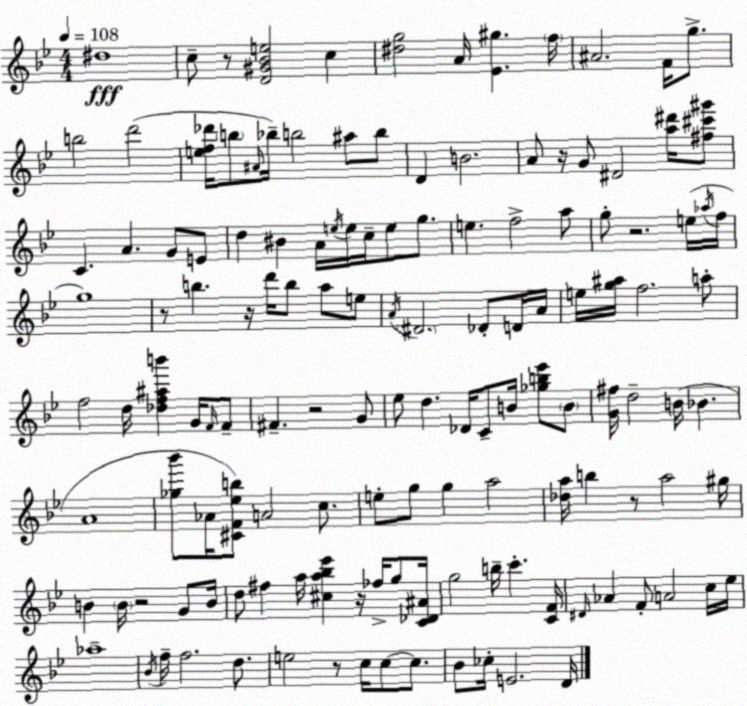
X:1
T:
M:4/4
L:1/8
Q:1/4=108
K:Gm
!fff!^d8 | !tenuto!c z [D^GB=e]4 c2 | [^dg]4 A/2 [E^g]3 f/2 | ^A6 F/2 !accent!g3/2 |
=b4 (d'4 | [=ef_d']/2 =b {^A/2} !tenuto!_b/2) =b4 ^a =b | D2 =B6 | A z/2 G ^D4 [a^d']/2 [^f^c'^g'] |
C3 A3 G =E | d2 ^B2 A/2 {/=e/2} =e/2 !tenuto!c/2 =e g3/2 | =e3 !accent!f4 a | .g z6 (=e/2 {/_a/2} f/2 |
g8) | z =b3 z/2 d'/2 =b a =e | {/A/2} ^D6 ._D =D/2 A/2 | =e/2 [g^a]/2 f6 .=a |
f4 d/2 [_df^a=b']2 G/2 {F/2} !tenuto!F | !tenuto!^F3 z4 G | e d3 _D/2 !tenuto!C =B/2 [_g=be'] =B | [G^f]/2 !tenuto!d4 (=B/2 _B3 |
A8 | [_gb'] _A/2 [^CFe=b]) =A4 =c3/2 | .=e g g2 a4 | [_da]/2 =b2 z a4 ^g/2 |
=B2 =B/2 z4 G =B/2 | d ^f2 a/2 [^cabe']2 z/2 !accent!_f/2 g [=C_D^A]/2 | g4 !tenuto!=b/2 .c'3 [CF]/2 | {^D/2} _A2 .F =A4 c/2 e/2 |
!tenuto!_a8 | {/B/2} !tenuto!f/2 f6 d3/2 | =e4 z c/2 c- c3/2 | B ._c/2 =E6 D/2 |]